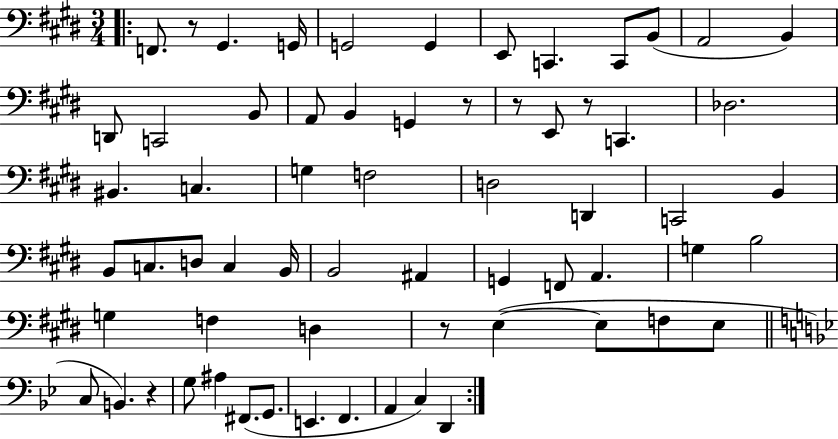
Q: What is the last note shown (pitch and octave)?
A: D2